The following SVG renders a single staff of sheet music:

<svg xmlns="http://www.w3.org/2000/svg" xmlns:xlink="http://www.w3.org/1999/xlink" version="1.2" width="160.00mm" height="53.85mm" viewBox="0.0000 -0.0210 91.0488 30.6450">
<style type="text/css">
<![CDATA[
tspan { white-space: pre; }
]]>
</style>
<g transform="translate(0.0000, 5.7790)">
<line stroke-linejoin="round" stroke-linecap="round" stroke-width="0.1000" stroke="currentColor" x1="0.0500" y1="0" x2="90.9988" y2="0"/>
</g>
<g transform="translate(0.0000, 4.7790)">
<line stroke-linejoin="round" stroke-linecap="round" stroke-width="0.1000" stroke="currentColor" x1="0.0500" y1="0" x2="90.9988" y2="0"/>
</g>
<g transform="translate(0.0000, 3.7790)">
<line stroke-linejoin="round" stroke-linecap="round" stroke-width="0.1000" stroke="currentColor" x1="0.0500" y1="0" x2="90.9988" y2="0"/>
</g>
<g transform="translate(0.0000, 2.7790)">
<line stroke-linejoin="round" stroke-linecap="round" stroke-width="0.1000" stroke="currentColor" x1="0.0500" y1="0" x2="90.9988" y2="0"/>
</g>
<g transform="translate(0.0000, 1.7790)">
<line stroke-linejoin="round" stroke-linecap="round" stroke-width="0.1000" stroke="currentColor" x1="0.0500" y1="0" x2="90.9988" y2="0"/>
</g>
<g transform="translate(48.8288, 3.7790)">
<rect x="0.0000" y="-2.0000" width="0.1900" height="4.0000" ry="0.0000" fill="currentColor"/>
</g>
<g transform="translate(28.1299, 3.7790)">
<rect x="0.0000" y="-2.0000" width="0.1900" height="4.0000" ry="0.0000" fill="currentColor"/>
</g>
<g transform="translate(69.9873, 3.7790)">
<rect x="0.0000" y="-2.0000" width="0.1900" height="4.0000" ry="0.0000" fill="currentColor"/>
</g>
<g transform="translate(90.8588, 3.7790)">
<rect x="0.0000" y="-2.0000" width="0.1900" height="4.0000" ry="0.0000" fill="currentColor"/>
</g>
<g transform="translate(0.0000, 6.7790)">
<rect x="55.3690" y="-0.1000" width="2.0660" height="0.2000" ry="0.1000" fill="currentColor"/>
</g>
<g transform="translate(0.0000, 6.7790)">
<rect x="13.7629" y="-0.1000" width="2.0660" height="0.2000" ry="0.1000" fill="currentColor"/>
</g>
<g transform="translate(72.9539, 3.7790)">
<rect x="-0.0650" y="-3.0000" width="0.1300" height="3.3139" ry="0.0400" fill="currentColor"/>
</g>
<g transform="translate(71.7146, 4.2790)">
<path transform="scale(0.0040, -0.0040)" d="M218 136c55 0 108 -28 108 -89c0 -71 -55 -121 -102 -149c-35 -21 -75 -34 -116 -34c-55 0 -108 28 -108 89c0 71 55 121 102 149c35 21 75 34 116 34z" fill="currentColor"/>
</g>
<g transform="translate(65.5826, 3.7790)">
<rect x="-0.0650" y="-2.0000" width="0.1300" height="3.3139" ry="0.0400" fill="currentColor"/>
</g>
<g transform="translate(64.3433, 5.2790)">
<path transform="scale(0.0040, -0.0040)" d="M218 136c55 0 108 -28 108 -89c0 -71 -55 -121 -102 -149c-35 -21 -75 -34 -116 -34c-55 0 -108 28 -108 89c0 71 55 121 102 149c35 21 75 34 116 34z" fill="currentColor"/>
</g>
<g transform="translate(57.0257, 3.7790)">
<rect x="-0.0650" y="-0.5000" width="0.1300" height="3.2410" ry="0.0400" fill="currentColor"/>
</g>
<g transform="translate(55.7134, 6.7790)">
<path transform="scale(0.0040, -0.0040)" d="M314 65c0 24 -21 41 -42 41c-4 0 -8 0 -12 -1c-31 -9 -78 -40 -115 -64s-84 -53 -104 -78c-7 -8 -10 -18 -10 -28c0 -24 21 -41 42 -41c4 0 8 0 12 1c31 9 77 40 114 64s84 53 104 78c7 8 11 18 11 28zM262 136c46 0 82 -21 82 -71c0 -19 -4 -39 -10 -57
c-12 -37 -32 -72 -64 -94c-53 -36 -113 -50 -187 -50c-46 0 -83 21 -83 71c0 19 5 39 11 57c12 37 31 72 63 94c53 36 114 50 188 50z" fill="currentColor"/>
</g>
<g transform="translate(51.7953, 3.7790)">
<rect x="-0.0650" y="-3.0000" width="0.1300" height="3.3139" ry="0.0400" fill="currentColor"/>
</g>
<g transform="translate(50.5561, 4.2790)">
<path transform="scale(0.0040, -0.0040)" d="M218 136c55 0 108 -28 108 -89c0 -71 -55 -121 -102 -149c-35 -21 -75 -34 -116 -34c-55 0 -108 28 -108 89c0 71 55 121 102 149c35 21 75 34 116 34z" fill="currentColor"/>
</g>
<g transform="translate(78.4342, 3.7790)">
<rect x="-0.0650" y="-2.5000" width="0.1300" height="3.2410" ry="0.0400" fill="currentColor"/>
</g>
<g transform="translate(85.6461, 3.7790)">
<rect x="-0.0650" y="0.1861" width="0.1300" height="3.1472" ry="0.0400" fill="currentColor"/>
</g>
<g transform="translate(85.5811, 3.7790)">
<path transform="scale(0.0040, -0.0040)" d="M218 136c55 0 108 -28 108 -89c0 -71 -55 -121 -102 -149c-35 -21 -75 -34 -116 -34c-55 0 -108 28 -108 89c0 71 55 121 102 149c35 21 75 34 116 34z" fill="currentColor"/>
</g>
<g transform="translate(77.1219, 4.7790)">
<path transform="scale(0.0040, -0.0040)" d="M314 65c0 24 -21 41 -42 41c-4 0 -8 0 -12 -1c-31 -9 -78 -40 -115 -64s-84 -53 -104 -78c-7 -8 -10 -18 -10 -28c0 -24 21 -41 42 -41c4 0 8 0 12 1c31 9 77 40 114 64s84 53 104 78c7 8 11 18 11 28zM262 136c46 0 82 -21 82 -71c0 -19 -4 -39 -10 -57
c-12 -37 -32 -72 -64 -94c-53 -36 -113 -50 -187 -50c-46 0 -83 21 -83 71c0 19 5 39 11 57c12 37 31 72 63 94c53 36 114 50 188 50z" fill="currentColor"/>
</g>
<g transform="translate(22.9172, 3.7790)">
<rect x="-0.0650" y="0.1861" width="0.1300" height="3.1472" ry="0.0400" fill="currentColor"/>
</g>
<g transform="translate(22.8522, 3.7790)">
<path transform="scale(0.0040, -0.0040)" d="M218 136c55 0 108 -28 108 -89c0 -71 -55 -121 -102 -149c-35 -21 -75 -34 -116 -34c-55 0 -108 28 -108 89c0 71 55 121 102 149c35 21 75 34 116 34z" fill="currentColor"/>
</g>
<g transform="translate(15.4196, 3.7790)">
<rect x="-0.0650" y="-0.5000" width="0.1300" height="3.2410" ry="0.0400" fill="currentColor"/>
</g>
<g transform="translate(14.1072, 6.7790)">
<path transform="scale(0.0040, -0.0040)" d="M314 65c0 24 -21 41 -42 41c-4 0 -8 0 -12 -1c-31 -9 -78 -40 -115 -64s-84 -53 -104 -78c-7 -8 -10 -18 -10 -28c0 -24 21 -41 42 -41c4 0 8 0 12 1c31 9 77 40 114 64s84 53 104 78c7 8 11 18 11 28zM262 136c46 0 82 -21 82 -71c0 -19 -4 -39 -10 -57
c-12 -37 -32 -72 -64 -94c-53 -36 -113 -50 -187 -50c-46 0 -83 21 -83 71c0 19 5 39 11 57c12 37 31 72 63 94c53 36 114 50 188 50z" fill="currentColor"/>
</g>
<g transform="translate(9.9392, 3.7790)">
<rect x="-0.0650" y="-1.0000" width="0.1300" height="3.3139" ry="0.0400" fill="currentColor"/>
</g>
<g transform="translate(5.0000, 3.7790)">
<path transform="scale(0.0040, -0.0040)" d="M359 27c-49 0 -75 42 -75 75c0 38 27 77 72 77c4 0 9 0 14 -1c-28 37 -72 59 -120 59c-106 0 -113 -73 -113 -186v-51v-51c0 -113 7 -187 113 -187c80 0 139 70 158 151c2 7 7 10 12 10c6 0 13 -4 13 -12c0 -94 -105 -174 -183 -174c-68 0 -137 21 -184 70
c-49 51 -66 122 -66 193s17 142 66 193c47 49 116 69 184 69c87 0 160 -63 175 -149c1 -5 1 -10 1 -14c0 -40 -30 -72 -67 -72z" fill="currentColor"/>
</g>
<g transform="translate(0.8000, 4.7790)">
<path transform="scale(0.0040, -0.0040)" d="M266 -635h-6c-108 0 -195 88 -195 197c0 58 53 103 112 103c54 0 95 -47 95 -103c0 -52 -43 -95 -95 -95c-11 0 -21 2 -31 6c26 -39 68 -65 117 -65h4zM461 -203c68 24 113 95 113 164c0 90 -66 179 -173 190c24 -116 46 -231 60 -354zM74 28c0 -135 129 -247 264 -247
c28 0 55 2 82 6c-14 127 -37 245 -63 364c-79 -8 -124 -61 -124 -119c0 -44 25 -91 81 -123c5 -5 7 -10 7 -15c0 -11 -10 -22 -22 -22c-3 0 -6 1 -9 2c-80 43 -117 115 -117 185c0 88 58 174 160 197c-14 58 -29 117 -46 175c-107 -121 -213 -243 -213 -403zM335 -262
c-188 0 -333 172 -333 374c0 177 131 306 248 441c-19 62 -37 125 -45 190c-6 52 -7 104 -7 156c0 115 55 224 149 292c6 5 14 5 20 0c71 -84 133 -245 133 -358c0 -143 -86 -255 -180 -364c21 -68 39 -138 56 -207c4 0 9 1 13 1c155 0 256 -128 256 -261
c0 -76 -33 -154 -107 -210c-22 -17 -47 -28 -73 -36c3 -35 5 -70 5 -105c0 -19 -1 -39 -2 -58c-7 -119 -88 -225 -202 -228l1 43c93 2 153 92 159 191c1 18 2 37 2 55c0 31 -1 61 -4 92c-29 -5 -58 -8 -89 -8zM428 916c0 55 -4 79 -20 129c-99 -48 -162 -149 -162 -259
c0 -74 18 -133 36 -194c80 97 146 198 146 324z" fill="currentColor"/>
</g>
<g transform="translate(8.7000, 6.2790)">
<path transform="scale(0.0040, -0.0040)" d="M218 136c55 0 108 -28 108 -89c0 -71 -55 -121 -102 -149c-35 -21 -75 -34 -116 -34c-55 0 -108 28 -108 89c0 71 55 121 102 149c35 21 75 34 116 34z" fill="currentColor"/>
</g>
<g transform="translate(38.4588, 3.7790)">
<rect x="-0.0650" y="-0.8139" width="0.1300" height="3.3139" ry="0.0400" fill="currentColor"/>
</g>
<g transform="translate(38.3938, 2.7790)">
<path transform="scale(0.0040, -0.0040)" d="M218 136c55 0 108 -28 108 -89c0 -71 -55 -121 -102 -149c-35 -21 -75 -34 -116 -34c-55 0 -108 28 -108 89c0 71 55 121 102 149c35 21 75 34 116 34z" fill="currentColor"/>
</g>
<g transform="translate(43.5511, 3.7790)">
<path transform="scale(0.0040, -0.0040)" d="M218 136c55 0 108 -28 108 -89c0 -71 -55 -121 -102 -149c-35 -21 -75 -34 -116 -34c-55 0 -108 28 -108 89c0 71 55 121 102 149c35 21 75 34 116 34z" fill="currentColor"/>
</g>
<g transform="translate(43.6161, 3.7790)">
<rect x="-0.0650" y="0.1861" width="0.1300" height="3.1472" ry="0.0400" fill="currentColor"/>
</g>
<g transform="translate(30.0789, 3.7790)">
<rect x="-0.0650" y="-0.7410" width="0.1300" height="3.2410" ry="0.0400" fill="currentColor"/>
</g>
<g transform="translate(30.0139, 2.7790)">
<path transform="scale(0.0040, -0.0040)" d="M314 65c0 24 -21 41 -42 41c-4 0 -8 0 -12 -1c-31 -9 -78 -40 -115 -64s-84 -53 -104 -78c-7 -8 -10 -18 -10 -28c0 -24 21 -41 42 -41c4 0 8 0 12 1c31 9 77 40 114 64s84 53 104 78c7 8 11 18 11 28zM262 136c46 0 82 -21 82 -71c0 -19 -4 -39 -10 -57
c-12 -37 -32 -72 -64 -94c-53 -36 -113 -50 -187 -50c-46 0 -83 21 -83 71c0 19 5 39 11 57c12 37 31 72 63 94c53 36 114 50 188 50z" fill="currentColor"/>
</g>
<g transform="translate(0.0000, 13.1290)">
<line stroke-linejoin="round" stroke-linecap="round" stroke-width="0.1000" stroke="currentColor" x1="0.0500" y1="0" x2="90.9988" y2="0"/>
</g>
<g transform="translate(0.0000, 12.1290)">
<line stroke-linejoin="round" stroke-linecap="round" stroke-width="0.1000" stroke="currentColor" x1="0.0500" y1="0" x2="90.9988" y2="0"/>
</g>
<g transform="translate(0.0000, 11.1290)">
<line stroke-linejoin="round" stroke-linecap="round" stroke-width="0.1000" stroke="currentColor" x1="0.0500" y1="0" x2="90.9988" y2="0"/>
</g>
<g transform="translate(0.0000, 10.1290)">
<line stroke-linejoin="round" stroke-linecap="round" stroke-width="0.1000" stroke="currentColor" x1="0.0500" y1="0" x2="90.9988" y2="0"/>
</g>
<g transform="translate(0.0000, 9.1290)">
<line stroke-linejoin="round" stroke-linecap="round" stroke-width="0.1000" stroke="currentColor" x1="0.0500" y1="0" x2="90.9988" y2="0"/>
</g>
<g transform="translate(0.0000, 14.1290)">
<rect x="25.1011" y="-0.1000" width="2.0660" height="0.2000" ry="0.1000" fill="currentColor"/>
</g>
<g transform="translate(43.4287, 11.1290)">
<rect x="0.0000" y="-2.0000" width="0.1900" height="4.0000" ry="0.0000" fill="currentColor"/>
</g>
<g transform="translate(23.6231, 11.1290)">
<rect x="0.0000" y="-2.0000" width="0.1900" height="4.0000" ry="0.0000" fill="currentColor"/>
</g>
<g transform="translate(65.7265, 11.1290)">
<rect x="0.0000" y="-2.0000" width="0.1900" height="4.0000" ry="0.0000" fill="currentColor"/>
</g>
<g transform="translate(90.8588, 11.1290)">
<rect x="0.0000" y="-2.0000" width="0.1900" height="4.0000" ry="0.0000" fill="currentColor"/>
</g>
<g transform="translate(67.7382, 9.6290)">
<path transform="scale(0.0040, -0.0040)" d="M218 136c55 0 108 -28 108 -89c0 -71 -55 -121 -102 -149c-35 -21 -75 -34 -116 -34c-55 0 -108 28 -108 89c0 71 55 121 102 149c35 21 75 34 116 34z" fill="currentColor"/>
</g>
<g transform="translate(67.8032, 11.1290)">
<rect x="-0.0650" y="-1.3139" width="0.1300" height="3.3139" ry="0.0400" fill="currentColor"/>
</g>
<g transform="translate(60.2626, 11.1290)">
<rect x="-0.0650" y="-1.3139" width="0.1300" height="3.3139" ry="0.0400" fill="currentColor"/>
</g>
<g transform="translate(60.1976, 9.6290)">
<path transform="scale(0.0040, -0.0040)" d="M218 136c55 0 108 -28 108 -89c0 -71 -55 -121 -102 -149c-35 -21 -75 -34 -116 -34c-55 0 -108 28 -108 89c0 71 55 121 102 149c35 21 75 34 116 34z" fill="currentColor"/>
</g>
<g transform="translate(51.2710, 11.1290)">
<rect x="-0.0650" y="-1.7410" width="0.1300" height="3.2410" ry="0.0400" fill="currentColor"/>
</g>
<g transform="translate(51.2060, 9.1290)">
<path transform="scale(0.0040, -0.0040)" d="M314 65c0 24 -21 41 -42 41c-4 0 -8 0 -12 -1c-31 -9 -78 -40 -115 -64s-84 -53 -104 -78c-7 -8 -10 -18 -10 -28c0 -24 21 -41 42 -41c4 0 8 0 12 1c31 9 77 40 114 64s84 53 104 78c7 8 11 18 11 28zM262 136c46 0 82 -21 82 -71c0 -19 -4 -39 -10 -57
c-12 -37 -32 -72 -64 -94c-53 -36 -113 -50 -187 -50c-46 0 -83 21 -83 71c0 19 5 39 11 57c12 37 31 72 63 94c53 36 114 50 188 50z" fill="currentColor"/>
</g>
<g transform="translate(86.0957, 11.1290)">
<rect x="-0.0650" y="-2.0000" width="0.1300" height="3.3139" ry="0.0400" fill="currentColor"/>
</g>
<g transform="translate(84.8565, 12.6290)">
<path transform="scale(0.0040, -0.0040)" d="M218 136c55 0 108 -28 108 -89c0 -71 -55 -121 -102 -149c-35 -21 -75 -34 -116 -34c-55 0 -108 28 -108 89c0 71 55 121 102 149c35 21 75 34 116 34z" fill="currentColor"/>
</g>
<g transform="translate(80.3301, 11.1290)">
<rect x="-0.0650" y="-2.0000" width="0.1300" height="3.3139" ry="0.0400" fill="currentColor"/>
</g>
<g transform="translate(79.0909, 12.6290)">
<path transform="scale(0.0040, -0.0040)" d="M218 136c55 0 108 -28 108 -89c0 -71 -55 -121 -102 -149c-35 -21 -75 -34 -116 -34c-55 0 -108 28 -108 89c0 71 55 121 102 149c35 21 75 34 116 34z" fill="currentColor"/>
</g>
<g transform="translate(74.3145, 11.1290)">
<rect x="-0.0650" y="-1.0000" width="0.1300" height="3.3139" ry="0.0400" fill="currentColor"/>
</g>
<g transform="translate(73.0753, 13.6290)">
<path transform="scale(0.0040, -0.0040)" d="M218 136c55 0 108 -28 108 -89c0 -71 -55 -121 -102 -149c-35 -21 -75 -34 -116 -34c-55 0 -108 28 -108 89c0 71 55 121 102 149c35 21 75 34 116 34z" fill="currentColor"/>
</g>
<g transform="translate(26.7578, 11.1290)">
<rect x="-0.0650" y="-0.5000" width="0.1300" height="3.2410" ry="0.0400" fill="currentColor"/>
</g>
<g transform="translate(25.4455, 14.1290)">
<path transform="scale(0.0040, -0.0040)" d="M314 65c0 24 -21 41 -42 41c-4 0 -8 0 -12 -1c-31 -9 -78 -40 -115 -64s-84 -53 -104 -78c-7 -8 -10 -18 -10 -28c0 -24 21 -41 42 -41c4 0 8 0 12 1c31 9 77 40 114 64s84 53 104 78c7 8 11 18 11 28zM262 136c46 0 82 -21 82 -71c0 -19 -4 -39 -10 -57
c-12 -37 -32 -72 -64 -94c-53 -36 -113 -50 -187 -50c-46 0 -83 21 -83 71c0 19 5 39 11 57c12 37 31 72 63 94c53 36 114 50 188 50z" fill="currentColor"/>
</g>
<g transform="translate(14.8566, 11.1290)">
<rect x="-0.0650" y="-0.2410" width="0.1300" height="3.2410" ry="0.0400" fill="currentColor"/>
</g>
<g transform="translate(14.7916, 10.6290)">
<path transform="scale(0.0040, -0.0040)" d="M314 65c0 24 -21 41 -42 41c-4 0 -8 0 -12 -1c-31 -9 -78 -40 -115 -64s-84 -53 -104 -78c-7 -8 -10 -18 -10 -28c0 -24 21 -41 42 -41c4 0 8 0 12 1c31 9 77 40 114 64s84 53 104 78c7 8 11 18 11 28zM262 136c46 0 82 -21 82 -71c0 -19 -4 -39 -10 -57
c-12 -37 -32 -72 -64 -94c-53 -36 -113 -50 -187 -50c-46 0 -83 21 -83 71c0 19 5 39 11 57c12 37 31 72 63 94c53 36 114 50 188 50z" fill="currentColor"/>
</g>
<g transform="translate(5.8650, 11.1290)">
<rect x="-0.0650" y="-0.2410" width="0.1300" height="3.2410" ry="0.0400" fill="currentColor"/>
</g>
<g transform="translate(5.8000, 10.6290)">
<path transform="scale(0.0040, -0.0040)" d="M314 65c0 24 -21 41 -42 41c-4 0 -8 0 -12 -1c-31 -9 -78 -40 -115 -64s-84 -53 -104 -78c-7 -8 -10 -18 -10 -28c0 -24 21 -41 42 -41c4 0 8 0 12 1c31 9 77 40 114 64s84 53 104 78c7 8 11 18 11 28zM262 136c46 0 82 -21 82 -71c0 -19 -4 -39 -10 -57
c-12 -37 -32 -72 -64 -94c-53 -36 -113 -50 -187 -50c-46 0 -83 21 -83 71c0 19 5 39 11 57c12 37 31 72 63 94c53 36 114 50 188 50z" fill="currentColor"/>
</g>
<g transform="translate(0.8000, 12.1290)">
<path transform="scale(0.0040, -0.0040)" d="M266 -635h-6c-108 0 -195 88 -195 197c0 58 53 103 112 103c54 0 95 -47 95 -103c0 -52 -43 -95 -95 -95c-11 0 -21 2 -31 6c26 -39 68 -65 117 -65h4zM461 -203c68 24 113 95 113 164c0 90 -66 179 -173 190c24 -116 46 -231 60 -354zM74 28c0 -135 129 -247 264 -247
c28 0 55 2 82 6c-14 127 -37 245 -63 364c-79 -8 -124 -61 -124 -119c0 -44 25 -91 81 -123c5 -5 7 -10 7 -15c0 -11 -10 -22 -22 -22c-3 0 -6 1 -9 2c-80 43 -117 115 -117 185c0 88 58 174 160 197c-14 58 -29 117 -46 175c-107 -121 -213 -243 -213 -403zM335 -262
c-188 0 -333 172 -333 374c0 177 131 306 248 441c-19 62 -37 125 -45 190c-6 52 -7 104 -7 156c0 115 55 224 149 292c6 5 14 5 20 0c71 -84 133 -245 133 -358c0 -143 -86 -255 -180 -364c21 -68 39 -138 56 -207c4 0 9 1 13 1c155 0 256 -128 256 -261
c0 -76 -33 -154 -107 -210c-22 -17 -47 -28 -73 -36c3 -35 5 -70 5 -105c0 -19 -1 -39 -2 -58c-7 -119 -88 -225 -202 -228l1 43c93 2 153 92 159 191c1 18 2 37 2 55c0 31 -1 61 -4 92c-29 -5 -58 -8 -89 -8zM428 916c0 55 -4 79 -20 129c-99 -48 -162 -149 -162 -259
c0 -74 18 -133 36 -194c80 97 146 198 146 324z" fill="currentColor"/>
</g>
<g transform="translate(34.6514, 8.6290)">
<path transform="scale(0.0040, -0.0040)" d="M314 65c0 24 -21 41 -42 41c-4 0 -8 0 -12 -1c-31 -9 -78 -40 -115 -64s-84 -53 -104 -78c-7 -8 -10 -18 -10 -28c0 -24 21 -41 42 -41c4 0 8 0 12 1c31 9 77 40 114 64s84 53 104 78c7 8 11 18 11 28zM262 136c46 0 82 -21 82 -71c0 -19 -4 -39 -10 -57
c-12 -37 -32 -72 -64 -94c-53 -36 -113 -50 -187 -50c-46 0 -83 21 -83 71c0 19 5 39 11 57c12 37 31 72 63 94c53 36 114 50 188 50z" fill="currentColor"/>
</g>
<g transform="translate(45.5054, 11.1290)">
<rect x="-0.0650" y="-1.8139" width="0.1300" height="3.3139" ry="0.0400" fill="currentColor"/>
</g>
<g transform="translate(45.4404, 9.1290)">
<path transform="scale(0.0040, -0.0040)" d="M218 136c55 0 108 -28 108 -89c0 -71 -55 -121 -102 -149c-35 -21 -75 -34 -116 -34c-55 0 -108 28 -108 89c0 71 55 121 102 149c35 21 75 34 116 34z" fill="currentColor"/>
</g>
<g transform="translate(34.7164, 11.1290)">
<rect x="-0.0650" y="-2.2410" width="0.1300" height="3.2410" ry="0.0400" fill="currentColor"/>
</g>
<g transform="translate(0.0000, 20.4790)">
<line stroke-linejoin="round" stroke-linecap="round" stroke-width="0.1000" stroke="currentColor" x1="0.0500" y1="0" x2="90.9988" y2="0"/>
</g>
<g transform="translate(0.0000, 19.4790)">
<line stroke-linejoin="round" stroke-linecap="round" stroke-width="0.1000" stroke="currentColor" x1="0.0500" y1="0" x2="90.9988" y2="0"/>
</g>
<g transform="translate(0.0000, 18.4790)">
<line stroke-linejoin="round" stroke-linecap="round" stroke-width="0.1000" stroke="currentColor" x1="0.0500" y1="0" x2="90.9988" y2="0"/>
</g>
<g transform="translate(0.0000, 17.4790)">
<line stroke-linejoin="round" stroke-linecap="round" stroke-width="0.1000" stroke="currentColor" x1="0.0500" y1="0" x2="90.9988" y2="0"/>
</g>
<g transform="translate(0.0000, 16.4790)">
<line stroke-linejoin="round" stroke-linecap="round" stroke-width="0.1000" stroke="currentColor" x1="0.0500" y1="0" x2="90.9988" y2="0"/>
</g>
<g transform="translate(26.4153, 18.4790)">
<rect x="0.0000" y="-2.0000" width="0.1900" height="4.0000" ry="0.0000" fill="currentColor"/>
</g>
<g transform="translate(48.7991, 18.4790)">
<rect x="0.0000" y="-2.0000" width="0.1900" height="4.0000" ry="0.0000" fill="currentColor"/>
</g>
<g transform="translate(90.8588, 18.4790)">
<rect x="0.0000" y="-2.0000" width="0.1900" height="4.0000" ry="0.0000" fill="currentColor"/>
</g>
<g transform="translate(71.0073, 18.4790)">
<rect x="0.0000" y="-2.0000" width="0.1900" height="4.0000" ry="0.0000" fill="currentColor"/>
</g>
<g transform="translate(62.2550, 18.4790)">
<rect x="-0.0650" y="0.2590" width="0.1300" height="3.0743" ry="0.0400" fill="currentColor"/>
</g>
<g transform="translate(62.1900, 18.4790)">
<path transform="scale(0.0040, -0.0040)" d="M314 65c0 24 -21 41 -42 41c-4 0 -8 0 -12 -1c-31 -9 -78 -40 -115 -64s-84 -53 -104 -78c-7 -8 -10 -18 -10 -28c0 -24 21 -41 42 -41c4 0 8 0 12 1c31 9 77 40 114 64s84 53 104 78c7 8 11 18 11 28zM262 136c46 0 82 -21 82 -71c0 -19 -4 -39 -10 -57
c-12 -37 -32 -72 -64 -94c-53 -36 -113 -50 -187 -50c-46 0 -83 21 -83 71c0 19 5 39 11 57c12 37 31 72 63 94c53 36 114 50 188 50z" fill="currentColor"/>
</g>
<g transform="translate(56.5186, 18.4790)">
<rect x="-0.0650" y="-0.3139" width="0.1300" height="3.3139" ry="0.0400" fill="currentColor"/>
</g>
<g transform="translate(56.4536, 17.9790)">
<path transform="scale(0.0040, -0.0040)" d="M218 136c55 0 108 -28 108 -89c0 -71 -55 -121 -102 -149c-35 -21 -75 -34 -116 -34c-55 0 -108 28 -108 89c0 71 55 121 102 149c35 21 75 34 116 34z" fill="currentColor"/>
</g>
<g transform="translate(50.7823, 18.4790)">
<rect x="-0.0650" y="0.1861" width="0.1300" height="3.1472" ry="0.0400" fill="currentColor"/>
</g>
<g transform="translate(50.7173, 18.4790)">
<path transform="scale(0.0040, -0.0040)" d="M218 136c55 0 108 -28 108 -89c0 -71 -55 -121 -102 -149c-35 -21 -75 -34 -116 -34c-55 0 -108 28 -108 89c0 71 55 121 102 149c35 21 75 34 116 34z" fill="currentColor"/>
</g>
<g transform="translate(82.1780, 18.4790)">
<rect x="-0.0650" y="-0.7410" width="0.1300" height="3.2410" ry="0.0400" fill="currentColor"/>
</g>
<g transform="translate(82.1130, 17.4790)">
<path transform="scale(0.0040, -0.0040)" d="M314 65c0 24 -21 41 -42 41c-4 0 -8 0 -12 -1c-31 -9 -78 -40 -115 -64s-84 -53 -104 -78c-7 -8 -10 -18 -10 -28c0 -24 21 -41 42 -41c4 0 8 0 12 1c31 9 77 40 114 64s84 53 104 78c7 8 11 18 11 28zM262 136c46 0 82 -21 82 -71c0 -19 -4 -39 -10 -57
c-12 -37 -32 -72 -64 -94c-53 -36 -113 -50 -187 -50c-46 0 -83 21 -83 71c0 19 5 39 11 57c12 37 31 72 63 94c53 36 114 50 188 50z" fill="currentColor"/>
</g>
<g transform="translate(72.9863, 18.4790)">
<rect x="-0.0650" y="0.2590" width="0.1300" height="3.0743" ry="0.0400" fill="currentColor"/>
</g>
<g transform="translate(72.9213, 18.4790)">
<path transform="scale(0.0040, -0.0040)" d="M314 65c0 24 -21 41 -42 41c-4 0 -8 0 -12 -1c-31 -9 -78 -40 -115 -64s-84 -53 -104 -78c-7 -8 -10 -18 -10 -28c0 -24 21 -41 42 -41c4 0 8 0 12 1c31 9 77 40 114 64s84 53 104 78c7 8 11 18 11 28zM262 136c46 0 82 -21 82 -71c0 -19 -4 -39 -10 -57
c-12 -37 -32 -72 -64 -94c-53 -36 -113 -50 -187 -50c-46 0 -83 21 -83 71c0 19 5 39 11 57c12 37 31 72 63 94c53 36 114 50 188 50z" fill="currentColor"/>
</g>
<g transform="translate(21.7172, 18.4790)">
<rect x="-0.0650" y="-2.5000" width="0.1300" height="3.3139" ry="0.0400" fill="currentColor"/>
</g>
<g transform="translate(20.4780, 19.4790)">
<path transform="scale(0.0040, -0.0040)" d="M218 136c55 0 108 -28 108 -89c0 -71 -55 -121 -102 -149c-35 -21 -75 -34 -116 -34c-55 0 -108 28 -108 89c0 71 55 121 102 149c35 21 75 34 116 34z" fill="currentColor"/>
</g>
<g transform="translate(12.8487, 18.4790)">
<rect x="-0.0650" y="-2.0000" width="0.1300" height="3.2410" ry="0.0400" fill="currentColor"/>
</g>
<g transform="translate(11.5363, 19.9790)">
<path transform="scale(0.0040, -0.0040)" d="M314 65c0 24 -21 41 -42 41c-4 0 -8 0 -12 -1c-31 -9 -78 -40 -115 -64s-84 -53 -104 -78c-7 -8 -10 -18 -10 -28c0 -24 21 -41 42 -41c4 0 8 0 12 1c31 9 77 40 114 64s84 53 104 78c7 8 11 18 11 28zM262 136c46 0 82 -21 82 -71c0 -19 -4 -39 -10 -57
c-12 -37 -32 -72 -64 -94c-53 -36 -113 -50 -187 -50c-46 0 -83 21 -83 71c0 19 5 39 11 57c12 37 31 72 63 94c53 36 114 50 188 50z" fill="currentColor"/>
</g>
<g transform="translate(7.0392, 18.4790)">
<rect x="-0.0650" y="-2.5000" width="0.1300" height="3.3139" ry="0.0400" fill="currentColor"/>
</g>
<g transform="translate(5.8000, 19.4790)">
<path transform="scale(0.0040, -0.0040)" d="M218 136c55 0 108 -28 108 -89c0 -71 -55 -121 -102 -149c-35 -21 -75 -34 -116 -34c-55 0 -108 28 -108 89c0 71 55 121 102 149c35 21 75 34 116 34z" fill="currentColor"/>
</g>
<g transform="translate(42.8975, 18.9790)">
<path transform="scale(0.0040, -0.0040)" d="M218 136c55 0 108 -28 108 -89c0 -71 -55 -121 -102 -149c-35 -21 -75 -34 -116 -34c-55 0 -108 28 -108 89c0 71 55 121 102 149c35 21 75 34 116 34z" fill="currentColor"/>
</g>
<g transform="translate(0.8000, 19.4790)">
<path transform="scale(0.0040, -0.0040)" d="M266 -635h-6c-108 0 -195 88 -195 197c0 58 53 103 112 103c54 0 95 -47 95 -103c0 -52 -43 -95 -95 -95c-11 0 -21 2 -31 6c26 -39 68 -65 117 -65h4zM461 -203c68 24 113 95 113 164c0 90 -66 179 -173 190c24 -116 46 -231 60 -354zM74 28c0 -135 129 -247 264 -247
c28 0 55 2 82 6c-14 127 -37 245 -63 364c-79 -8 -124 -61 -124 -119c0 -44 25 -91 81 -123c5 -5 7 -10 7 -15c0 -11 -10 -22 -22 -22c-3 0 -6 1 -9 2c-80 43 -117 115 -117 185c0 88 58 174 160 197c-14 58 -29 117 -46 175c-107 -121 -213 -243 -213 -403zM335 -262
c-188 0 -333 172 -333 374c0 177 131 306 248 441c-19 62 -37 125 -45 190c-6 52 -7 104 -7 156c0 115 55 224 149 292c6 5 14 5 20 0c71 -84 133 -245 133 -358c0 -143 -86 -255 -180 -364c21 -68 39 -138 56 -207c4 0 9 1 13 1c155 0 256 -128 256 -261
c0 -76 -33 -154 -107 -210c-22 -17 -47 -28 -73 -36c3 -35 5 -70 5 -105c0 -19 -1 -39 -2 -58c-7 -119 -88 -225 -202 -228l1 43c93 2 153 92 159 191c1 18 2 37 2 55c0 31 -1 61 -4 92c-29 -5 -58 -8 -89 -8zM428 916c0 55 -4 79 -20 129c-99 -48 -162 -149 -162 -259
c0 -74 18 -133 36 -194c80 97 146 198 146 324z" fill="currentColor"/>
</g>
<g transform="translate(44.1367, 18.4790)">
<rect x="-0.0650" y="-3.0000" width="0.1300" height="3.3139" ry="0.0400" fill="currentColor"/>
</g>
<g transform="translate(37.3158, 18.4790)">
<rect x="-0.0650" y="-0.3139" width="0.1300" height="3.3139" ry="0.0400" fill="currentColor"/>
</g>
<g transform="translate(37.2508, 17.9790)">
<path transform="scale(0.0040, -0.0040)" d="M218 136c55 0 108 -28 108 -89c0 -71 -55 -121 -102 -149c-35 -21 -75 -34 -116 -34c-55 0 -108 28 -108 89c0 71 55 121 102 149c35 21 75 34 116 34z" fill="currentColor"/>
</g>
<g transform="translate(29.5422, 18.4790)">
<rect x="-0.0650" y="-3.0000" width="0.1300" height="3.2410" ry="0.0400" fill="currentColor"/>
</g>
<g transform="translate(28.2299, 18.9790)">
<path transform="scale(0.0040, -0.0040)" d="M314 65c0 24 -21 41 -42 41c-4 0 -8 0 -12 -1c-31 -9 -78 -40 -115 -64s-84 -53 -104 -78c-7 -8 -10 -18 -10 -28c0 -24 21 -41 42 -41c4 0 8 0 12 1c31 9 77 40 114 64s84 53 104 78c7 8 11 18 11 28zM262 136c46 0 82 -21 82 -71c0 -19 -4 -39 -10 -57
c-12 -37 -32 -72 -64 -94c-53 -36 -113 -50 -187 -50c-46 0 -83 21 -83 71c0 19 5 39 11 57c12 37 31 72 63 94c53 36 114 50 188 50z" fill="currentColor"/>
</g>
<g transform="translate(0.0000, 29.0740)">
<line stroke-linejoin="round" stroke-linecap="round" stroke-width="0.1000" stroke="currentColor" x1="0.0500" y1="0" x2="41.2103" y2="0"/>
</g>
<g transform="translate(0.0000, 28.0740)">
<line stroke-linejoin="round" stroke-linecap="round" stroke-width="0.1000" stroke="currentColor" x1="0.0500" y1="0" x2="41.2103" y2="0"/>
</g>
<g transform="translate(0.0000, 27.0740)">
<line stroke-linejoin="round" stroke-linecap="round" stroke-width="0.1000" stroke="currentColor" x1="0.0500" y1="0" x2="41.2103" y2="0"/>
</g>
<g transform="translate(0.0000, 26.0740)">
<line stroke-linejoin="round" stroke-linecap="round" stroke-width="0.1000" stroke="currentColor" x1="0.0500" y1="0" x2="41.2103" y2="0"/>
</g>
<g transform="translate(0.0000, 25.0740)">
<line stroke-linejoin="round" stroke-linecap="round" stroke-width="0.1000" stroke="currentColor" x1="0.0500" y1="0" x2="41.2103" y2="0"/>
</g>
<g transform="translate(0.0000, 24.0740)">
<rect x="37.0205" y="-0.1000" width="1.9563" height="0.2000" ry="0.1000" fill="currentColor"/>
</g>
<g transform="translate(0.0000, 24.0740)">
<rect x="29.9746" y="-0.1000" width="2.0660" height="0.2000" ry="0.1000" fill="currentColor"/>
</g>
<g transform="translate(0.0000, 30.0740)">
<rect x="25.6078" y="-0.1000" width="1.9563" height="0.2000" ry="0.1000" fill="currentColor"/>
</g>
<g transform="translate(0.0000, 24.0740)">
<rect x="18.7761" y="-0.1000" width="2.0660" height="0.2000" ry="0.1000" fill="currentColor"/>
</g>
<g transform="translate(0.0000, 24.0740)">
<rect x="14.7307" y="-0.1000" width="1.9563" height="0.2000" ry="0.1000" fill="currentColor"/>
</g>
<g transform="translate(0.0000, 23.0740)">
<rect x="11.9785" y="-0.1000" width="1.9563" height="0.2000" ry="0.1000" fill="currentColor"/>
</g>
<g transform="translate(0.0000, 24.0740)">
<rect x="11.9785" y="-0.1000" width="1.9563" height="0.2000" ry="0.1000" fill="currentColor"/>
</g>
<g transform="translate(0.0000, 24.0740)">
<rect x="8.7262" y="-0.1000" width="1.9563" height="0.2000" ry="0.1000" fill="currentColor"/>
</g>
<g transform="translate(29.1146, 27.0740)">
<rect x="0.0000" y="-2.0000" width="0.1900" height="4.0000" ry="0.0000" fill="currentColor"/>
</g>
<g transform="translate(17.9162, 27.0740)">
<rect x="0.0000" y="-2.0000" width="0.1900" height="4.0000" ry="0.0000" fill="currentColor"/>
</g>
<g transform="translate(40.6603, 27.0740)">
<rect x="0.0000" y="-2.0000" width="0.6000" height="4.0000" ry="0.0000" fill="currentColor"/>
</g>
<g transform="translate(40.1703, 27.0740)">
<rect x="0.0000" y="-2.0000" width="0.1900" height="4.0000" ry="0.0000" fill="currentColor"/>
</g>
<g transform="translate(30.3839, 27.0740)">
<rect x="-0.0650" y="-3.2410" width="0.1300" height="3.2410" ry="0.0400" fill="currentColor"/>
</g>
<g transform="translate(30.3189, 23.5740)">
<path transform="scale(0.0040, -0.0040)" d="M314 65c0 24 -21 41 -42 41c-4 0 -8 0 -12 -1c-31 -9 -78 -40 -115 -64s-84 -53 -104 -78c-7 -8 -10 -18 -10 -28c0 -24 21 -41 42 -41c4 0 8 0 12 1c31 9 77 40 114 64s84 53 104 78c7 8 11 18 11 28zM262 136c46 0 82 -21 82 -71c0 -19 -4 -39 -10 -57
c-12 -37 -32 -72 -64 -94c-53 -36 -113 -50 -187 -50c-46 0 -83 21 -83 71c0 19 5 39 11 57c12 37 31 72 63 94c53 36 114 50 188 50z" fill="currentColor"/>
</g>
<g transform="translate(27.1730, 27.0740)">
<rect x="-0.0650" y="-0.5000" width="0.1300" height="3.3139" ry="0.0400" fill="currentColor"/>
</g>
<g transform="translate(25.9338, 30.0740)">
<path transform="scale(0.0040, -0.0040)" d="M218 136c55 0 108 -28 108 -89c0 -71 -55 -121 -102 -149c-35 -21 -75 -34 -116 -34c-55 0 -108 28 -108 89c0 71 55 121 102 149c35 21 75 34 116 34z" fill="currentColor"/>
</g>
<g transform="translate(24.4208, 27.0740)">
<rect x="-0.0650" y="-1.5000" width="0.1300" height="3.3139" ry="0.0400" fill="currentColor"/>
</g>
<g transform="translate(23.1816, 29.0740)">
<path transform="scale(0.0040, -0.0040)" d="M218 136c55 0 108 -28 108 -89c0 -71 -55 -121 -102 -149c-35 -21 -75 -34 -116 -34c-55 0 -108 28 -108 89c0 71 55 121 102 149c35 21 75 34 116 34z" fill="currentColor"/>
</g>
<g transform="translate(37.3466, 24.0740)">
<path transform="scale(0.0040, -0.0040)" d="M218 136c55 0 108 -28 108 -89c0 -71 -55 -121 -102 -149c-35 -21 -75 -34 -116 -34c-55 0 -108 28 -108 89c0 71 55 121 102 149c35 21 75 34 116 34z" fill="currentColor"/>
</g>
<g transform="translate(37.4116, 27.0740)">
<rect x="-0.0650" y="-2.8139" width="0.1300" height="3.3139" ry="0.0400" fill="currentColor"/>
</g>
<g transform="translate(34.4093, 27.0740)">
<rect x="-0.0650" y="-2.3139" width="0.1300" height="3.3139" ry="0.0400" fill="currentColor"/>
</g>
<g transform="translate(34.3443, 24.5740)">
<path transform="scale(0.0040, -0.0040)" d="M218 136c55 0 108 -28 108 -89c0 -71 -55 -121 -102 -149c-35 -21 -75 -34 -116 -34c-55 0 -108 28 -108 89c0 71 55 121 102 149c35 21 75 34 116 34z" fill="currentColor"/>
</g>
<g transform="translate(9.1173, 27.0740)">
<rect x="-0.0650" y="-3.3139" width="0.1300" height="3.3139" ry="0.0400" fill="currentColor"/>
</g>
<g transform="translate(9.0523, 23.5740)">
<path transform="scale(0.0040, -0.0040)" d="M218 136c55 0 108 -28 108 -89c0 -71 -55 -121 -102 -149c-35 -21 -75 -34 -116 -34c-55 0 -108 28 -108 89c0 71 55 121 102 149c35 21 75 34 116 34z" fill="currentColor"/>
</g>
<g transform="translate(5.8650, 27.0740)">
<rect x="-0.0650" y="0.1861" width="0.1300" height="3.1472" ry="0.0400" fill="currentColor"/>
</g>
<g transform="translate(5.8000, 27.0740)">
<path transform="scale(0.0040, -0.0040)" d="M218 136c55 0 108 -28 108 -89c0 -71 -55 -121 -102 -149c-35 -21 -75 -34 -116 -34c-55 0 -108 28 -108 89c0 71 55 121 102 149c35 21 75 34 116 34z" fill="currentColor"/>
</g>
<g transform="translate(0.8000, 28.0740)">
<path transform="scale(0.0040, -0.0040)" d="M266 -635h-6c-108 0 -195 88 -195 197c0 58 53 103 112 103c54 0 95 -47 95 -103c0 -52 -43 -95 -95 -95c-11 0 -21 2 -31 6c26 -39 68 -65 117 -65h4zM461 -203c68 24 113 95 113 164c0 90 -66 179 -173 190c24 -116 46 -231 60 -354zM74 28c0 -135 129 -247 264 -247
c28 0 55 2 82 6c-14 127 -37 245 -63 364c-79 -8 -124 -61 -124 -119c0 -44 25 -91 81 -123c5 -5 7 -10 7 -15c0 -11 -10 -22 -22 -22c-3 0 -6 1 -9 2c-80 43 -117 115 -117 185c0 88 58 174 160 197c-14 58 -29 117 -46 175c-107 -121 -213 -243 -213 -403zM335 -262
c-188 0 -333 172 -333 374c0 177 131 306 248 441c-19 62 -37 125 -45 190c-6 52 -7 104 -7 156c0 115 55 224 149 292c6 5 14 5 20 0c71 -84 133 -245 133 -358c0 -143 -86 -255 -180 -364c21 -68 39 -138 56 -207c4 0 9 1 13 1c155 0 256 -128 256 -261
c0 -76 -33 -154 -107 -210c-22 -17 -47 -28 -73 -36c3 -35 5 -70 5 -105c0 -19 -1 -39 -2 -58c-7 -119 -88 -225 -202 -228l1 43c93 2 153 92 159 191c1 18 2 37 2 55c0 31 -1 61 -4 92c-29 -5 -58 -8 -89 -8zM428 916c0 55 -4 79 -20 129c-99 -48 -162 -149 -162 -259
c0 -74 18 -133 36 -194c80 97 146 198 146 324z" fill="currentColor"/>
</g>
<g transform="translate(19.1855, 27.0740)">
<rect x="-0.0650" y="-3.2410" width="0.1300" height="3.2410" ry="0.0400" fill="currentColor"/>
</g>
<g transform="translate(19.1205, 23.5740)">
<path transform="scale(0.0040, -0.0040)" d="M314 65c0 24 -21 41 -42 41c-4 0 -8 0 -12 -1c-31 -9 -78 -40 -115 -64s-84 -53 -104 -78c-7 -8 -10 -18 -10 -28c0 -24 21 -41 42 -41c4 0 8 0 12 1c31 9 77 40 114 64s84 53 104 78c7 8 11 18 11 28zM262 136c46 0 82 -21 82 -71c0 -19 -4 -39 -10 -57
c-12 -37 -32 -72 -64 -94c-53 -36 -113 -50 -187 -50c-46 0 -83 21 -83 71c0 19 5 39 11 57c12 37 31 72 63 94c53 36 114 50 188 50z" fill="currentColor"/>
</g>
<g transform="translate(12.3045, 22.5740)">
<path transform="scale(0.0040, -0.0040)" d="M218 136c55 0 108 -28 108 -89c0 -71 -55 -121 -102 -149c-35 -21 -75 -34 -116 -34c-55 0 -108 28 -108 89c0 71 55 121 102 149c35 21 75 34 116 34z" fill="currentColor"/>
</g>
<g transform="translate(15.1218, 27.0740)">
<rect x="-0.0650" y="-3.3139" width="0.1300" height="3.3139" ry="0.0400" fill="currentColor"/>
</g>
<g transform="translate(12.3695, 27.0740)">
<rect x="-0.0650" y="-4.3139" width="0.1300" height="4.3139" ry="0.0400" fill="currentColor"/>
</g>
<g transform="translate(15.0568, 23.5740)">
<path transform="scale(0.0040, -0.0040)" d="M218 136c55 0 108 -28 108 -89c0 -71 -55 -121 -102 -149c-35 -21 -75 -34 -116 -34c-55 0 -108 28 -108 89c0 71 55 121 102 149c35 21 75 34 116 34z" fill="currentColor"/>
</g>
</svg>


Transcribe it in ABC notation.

X:1
T:
M:C
L:1/8
K:C
D2 C4 B2 | d4 d2 B2 | A2 C4 F2 | A2 G4 B2 |
c4 c4 | C4 g4 | f2 f4 e2 | e2 D2 F2 F2 |
G2 F4 G2 | A4 c2 A2 | B2 c2 B4 | B4 d4 |
B2 b2 d'2 b2 | b4 E2 C2 | b4 g2 a2 |]